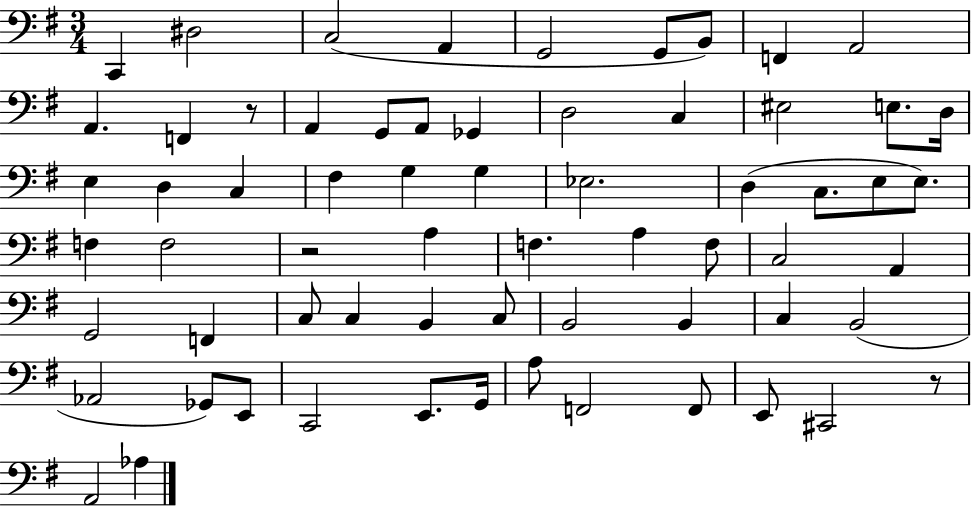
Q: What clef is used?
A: bass